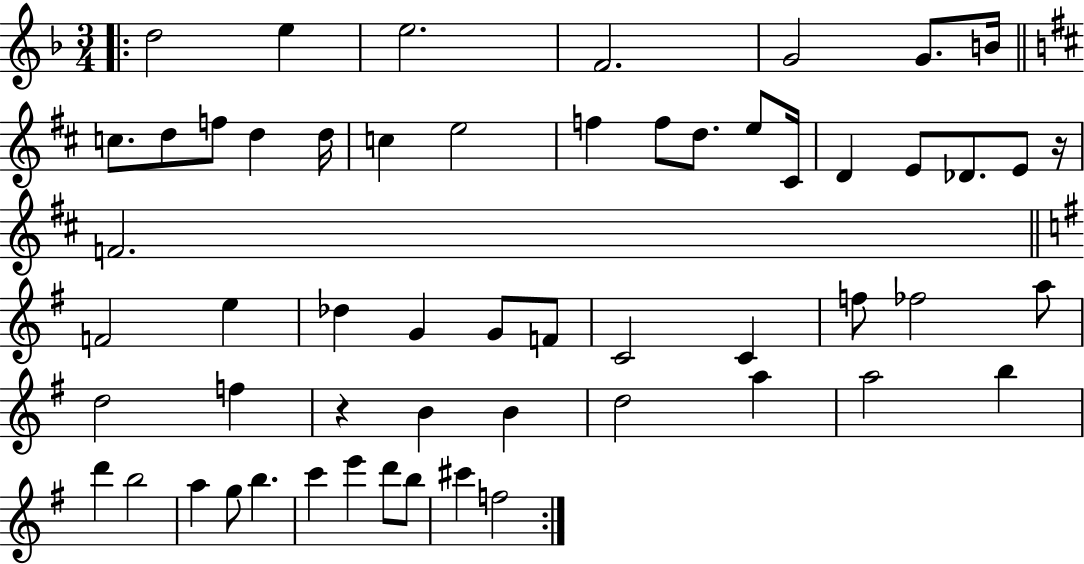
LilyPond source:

{
  \clef treble
  \numericTimeSignature
  \time 3/4
  \key f \major
  \repeat volta 2 { \bar ".|:" d''2 e''4 | e''2. | f'2. | g'2 g'8. b'16 | \break \bar "||" \break \key b \minor c''8. d''8 f''8 d''4 d''16 | c''4 e''2 | f''4 f''8 d''8. e''8 cis'16 | d'4 e'8 des'8. e'8 r16 | \break f'2. | \bar "||" \break \key e \minor f'2 e''4 | des''4 g'4 g'8 f'8 | c'2 c'4 | f''8 fes''2 a''8 | \break d''2 f''4 | r4 b'4 b'4 | d''2 a''4 | a''2 b''4 | \break d'''4 b''2 | a''4 g''8 b''4. | c'''4 e'''4 d'''8 b''8 | cis'''4 f''2 | \break }
}